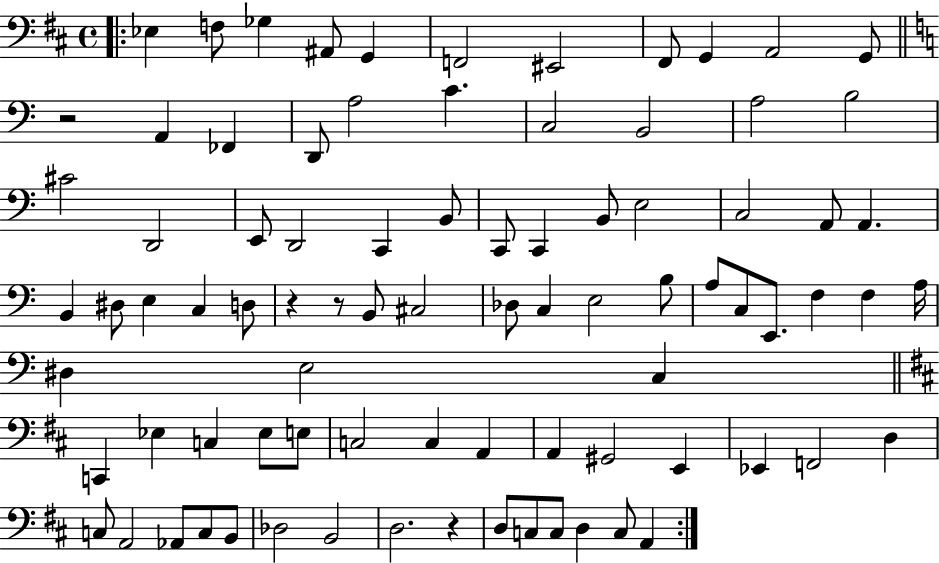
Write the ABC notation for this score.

X:1
T:
M:C
L:1/8
K:D clef=bass
|: _E,2 =F, _G,2 ^A,, =G,,2 | =F,,4 ^E,,4 | F,, G,,2 A,,4 G,, ||
K:Am clef=bass
z4 A,,2 _F,,2 | D,, A,4 C3 | C,4 B,,4 | A,4 B,4 |
^C4 D,,4 | E,, D,,4 C,,2 B,, | C,, C,,2 B,, E,4 | C,4 A,, A,,3 |
B,,2 ^D, E,2 C,2 =D, | z2 z B,, ^C,4 | _D, C,2 E,4 B, | A, C, E,,3/2 F,2 F,2 A,/2 |
^D,2 E,4 C,2 ||
K:Bm clef=bass
=C,,2 _E,2 =C,2 _E, =E, | =C,4 =C,2 A,,2 | A,,2 ^G,,4 E,,2 | _E,,2 =F,,4 D,2 |
=C, A,,4 _A,, =C, B,, | _D,4 B,,4 | D,6 z2 | D, =C, =C, D,2 =C, A,,2 :|